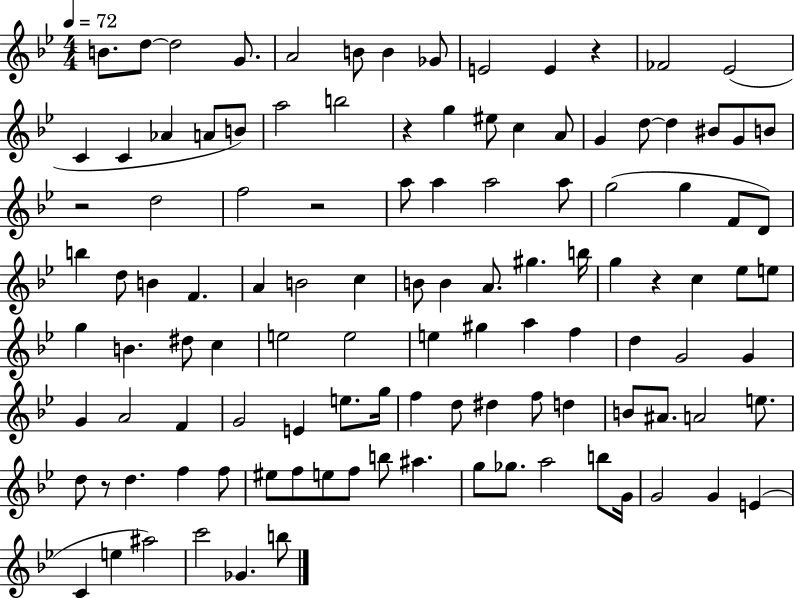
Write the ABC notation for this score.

X:1
T:
M:4/4
L:1/8
Q:1/4=72
K:Bb
=B3/2 d- d4 G3/2 | A4 =B =B2 _G | =E4 =E2 z2 | _F4 (E4 |
C2 C2 _A2 =A =B) | a4 =b4 | z2 g2 ^e c2 A | G2 d- d2 ^B G =B |
z4 d4 | f4 z4 | a a2 a4 a | (g4 g2 F D) |
=b2 d =B2 F3 | A2 =B4 c2 | =B =B2 A3/2 ^g3 =b/2 | g2 z2 c2 e =e |
g2 =B3 ^d c2 | =e4 =e4 | =e2 ^g2 a2 f2 | d2 G4 G2 |
G2 A4 F2 | G4 =E2 =e3/2 g/2 | f2 d ^d2 f =d2 | =B ^A3/2 =A4 =e3/2 |
d z d3 f2 f | ^e f =e f =b ^a3 | g _g3/2 a4 =b =G/2 | G4 G2 (=E2 |
C2 =e2 ^a4) | c'4 _G3 =b |]